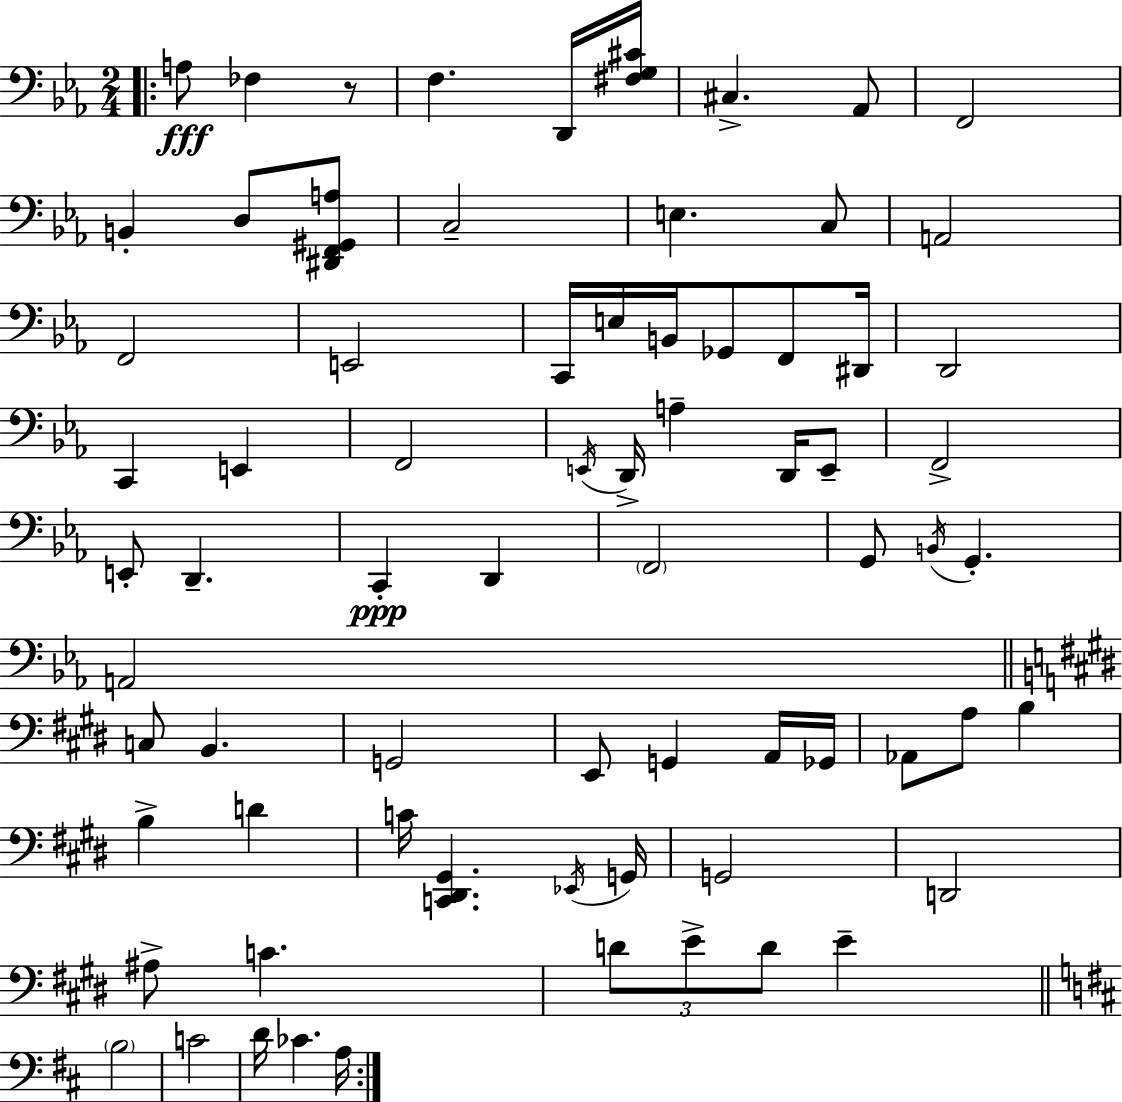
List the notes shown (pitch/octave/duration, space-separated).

A3/e Fb3/q R/e F3/q. D2/s [F#3,G3,C#4]/s C#3/q. Ab2/e F2/h B2/q D3/e [D#2,F2,G#2,A3]/e C3/h E3/q. C3/e A2/h F2/h E2/h C2/s E3/s B2/s Gb2/e F2/e D#2/s D2/h C2/q E2/q F2/h {E2/s} D2/s A3/q D2/s E2/e F2/h E2/e D2/q. C2/q D2/q F2/h G2/e {B2/s} G2/q. A2/h C3/e B2/q. G2/h E2/e G2/q A2/s Gb2/s Ab2/e A3/e B3/q B3/q D4/q C4/s [C2,D#2,G#2]/q. {Eb2/s} G2/s G2/h D2/h A#3/e C4/q. 3(D4/e E4/e D4/e) E4/q B3/h C4/h D4/s Cb4/q. A3/s